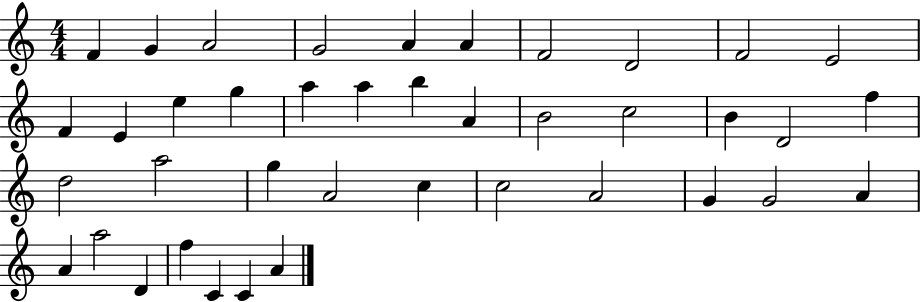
F4/q G4/q A4/h G4/h A4/q A4/q F4/h D4/h F4/h E4/h F4/q E4/q E5/q G5/q A5/q A5/q B5/q A4/q B4/h C5/h B4/q D4/h F5/q D5/h A5/h G5/q A4/h C5/q C5/h A4/h G4/q G4/h A4/q A4/q A5/h D4/q F5/q C4/q C4/q A4/q